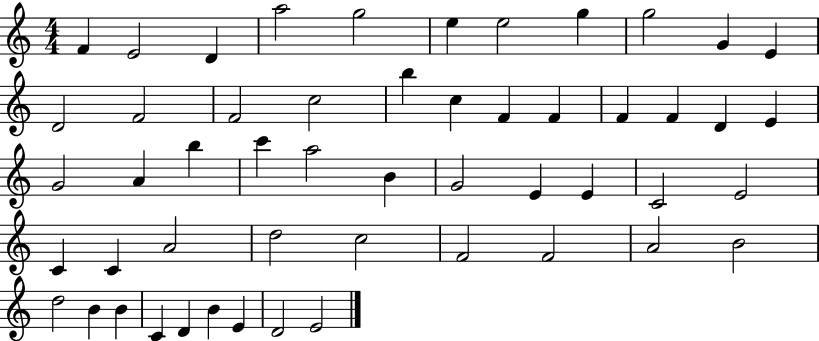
{
  \clef treble
  \numericTimeSignature
  \time 4/4
  \key c \major
  f'4 e'2 d'4 | a''2 g''2 | e''4 e''2 g''4 | g''2 g'4 e'4 | \break d'2 f'2 | f'2 c''2 | b''4 c''4 f'4 f'4 | f'4 f'4 d'4 e'4 | \break g'2 a'4 b''4 | c'''4 a''2 b'4 | g'2 e'4 e'4 | c'2 e'2 | \break c'4 c'4 a'2 | d''2 c''2 | f'2 f'2 | a'2 b'2 | \break d''2 b'4 b'4 | c'4 d'4 b'4 e'4 | d'2 e'2 | \bar "|."
}